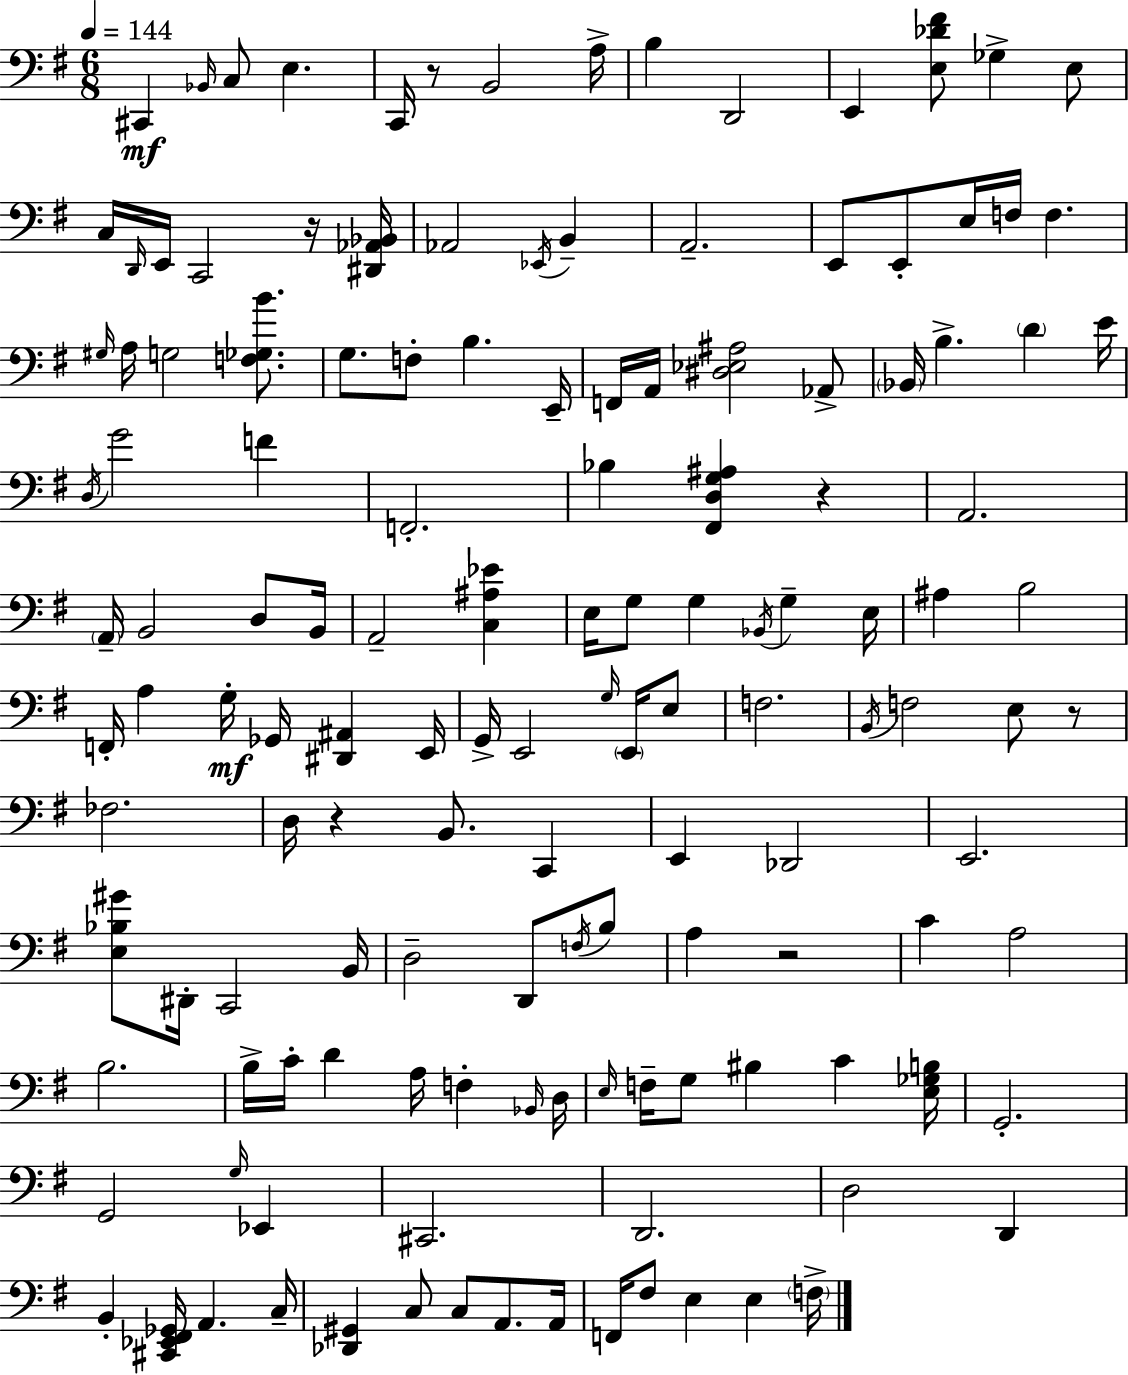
X:1
T:
M:6/8
L:1/8
Q:1/4=144
K:Em clef=bass
!mf!^C,,2 {_B,,/2} =C, E,3 | C,,/2 z B,,4 !accent!A,/2 | B,2 D,,4 | E,,2 [E,_DF] !accent!_G,2 E, |
C,/2 {D,,/2} E,,/2 C,,4 z/2 [^D,,_A,,_B,,]/2 | _A,,4 {/_E,,/2} !tenuto!B,,2 | !tenuto!A,,6 | E,, .E,, E,/2 =F,/2 =F,3 |
{^G,/2} A,/2 =G,4 [=F,_G,B]3/2 | G,3/2 .=F, B,3 !tenuto!E,,/2 | =F,,/2 A,,/2 [^D,_E,^A,]4 !accent!_A,, | _B,,/2 !accent!=B,3 D2 E/2 |
{/D,/2} G4 =F2 | .=F,,6 | _B,2 [F,,D,G,^A,]2 z2 | A,,6 |
!tenuto!A,,/2 B,,4 D, B,,/2 | !tenuto!A,,4 [C,^A,_E]2 | E,/2 G, G,2 {/_B,,/2} !tenuto!G,2 E,/2 | ^A,2 B,4 |
.=F,,/2 A,2 !mf!.G,/2 _G,,/2 [^D,,^A,,]2 E,,/2 | !accent!G,,/2 E,,4 {G,/2} E,,/2 E, | =F,6 | {/B,,/2} =F,4 E, z |
_F,6 | D,/2 z2 B,,3/2 C,,2 | E,,2 _D,,4 | E,,6 |
[E,_B,^G] .^D,,/2 C,,4 =B,,/2 | !tenuto!D,4 D,, {/=F,/2} B, | A,2 z4 | C2 A,4 |
B,6 | !accent!B,/2 .C/2 D2 A,/2 .=F,2 {_B,,/2} D,/2 | {E,/2} !tenuto!=F,/2 G, ^B,2 C2 [E,_G,=B,]/2 | .G,,6 |
G,,4 {G,/2} _E,,2 | ^C,,6 | D,,6 | D,4 D,,2 |
.B,,2 [^C,,_E,,F,,_G,,]/2 A,,3 !tenuto!=C,/2 | [_D,,^G,,]2 C, C, A,,3/2 A,,/2 | =F,,/2 ^F, E,2 E,2 !accent!=F,/2 |]